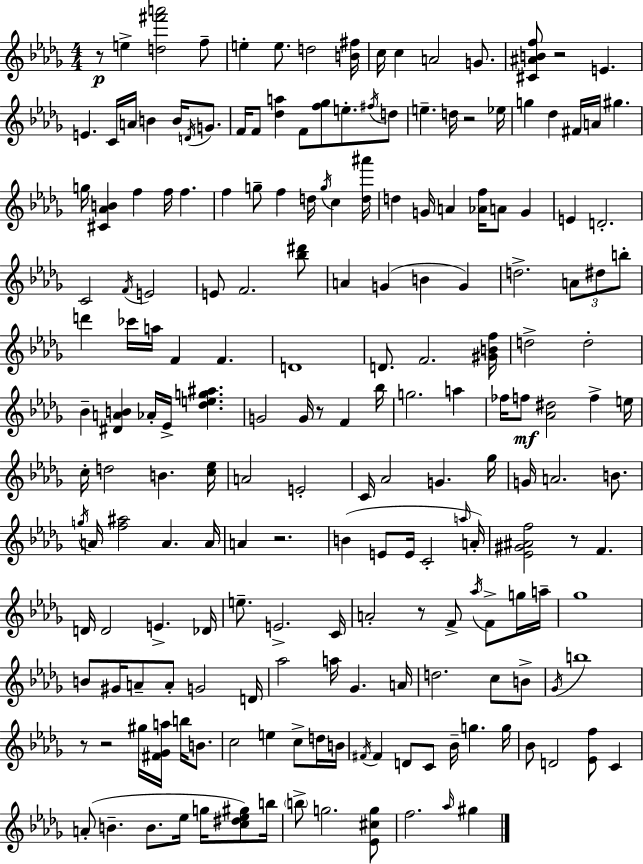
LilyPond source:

{
  \clef treble
  \numericTimeSignature
  \time 4/4
  \key bes \minor
  r8\p e''4-> <d'' fis''' a'''>2 f''8-- | e''4-. e''8. d''2 <b' fis''>16 | c''16 c''4 a'2 g'8. | <cis' ais' b' f''>8 r2 e'4. | \break e'4. c'16 a'16 b'4 b'16 \acciaccatura { d'16 } g'8. | f'16 f'8 <des'' a''>4 f'8 <f'' ges''>8 e''8.-. \acciaccatura { fis''16 } d''8 | e''4.-- d''16 r2 ees''16 | g''4 des''4 fis'16 a'16 gis''4. | \break g''16 <cis' aes' b'>4 f''4 f''16 f''4. | f''4 g''8-- f''4 d''16 \acciaccatura { g''16 } c''4 <d'' ais'''>16 | d''4 g'16 a'4 <aes' f''>16 a'8 g'4 | e'4 d'2.-. | \break c'2 \acciaccatura { f'16 } e'2 | e'8 f'2. <bes'' dis'''>8 | a'4 g'4( b'4 g'4) | d''2.-> \tuplet 3/2 { a'8 dis''8 b''8-. } | \break d'''4 ces'''16 a''16 f'4 f'4. | d'1 | d'8. f'2. <gis' b' f''>16 | d''2-> d''2-. | \break bes'4-- <dis' a' b'>4 aes'16-. ees'16-> <des'' e'' g'' ais''>4. | g'2 g'16 r8 f'4 bes''16 | g''2. a''4 | fes''16 f''8\mf <aes' dis''>2 f''4-> e''16 | \break c''16-. d''2 b'4. <c'' ees''>16 | a'2 e'2-. | c'16 aes'2 g'4. ges''16 | g'16 a'2. b'8. | \break \acciaccatura { g''16 } a'16 <f'' ais''>2 a'4. a'16 | a'4 r2. | b'4( e'8 e'16 c'2-. \grace { a''16 }) a'16-. | <ees' gis' ais' f''>2 r8 f'4. | \break d'16 d'2 e'4.-> des'16 | e''8.-- e'2.-> c'16 | a'2-. r8 f'8-> \acciaccatura { aes''16 } f'8-> g''16 a''16-- | ges''1 | \break b'8 gis'16 a'8-- a'8-. g'2 d'16 | aes''2 a''16 ges'4. a'16 | d''2. c''8 b'8-> | \acciaccatura { ges'16 } b''1 | \break r8 r2 gis''16 <fis' ges' a''>16 b''16 b'8. | c''2 e''4 c''8-> d''16 b'16 | \acciaccatura { fis'16 } fis'4 d'8 c'8 bes'16-- g''4. g''16 | bes'8 d'2 <ees' f''>8 c'4 | \break a'8-.( b'4.-- b'8. ees''16 g''16 <c'' dis'' ees'' gis''>8) b''16 | \parenthesize b''8-> g''2. <ees' cis'' g''>8 | f''2. \grace { aes''16 } gis''4 | \bar "|."
}